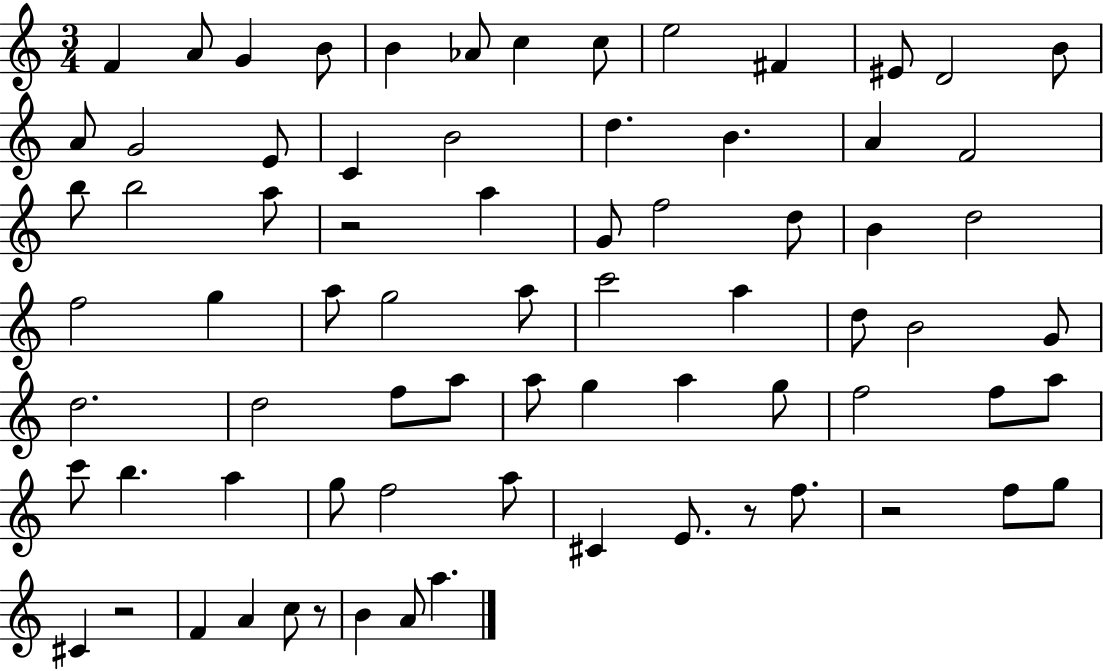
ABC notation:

X:1
T:
M:3/4
L:1/8
K:C
F2 A G2 B | B2 _A c2 c | e4 ^F2 | ^E D4 B |
A G4 E | C2 B4 | d3 B3 | A2 F4 |
b b4 a | z4 a2 | G f4 d | B2 d4 |
f4 g2 | a g4 a | c'4 a2 | d B4 G |
d6 | d4 f a | a g2 a2 g | f4 f a |
c' b3 a2 | g f4 a | ^C2 E3/2 z f3/2 | z4 f g |
^C2 z4 | F2 A2 c z | B2 A a3 |]